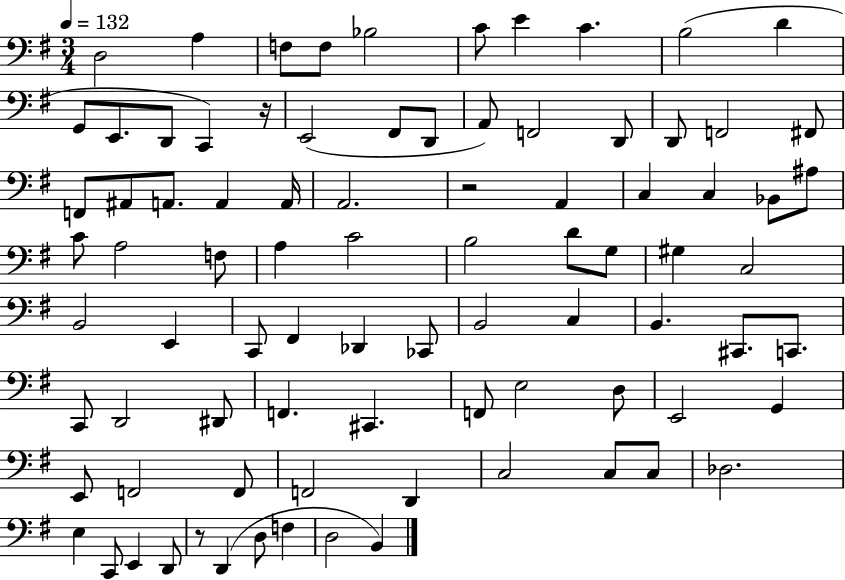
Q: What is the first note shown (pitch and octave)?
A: D3